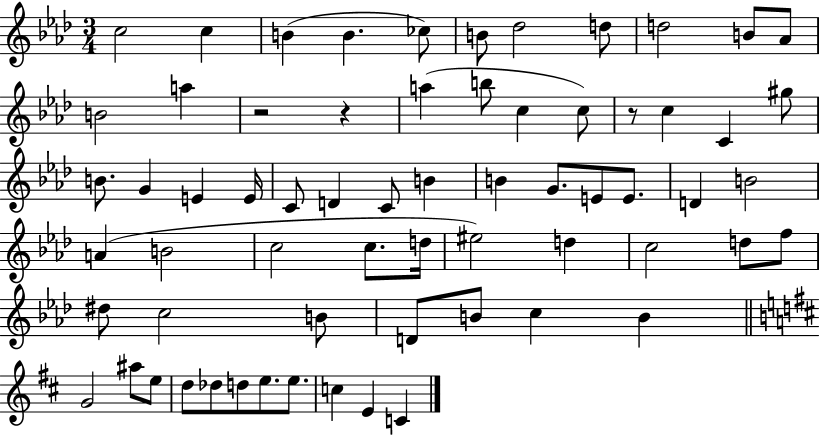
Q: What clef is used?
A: treble